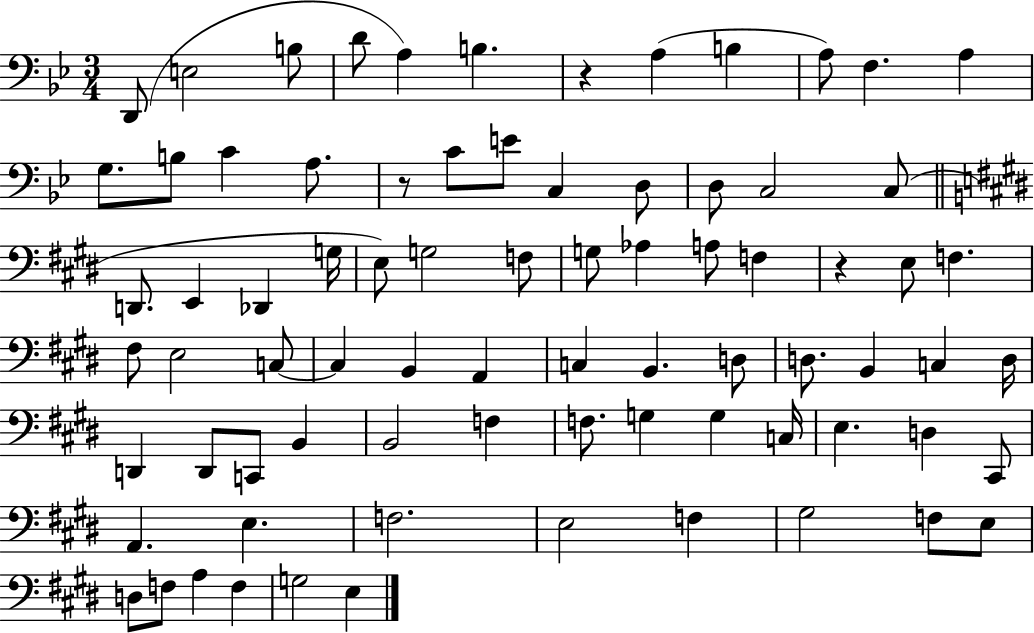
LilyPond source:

{
  \clef bass
  \numericTimeSignature
  \time 3/4
  \key bes \major
  d,8( e2 b8 | d'8 a4) b4. | r4 a4( b4 | a8) f4. a4 | \break g8. b8 c'4 a8. | r8 c'8 e'8 c4 d8 | d8 c2 c8( | \bar "||" \break \key e \major d,8. e,4 des,4 g16 | e8) g2 f8 | g8 aes4 a8 f4 | r4 e8 f4. | \break fis8 e2 c8~ | c4 b,4 a,4 | c4 b,4. d8 | d8. b,4 c4 d16 | \break d,4 d,8 c,8 b,4 | b,2 f4 | f8. g4 g4 c16 | e4. d4 cis,8 | \break a,4. e4. | f2. | e2 f4 | gis2 f8 e8 | \break d8 f8 a4 f4 | g2 e4 | \bar "|."
}